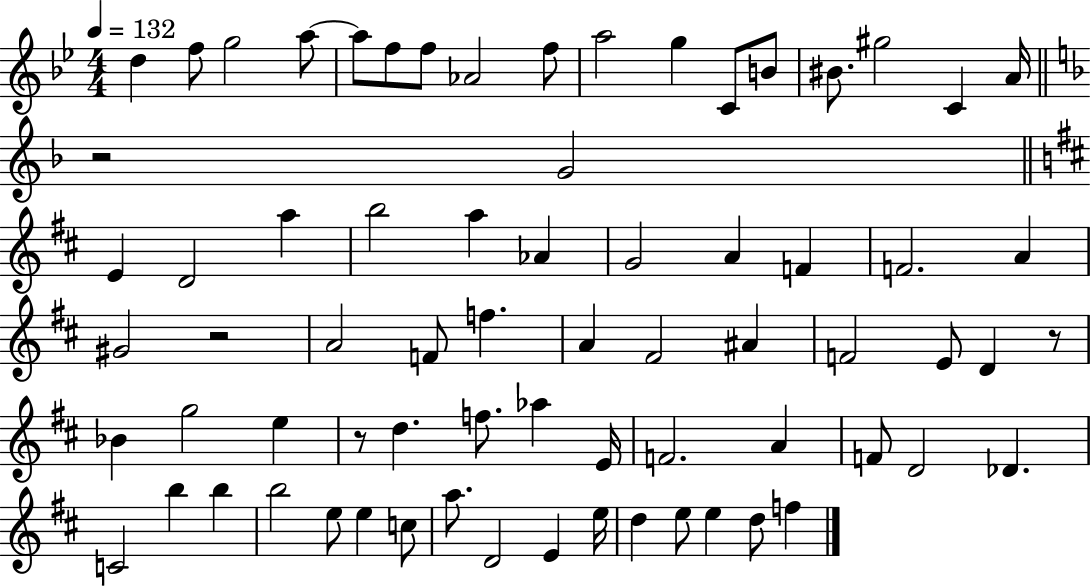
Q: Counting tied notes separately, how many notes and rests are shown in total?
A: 71